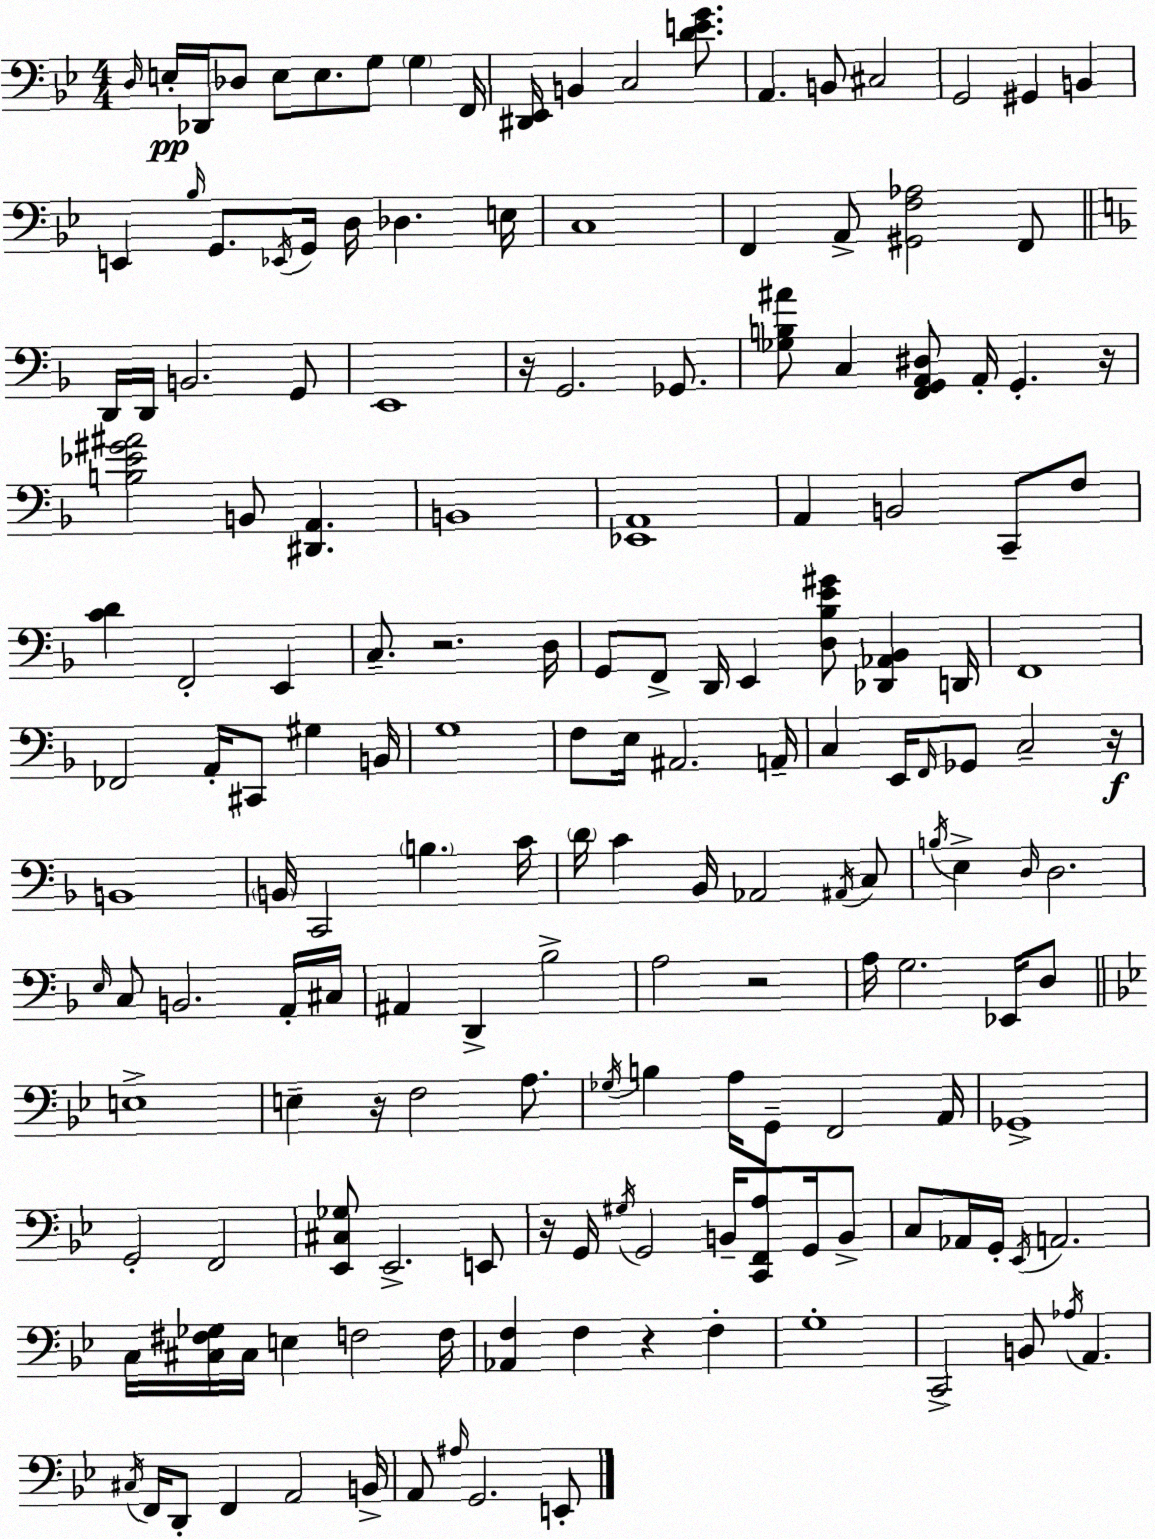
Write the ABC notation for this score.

X:1
T:
M:4/4
L:1/8
K:Gm clef=bass
{D,/2} !pp!.=E,/2 _D,,/2 _D, =E, =E,3/2 G, G,2 F,,/2 | [^D,,E,,]/2 =B,,2 C,4 [=D=EG]3/2 | A,,3 =B,, ^C,4 | G,,4 ^G,,2 =B,,2 |
=E,,2 {B,/2} G,,3/2 {/_E,,/2} G,,/2 D,/2 _D,3 =E,/2 | C,8 | F,,2 !accent!A,, [^G,,F,_A,]4 F,, ||
K:F clef=bass
D,,/2 D,,/2 =B,,6 G,, | E,,8 | z/2 G,,6 _G,,3/2 | [_G,=B,^A] C,2 [F,,=G,,=A,,^D,] .=A,,/2 .=G,,3 z/2 |
[=B,_E^G^A]4 =B,, [^D,,=A,,]3 | =B,,8 | [_E,,A,,]8 | A,,2 =B,,4 !tenuto!C,, F, |
[CD]2 .F,,4 E,,2 | !tenuto!C,3/2 z6 D,/2 | G,, !accent!F,, D,,/2 E,,2 [D,B,E^G] [_D,,_A,,B,,]2 =D,,/2 | F,,8 |
_F,,4 .A,,/2 ^C,, ^G,2 =B,,/2 | G,8 | F, E,/2 ^A,,6 !tenuto!=A,,/2 | C,2 E,,/2 {F,,/2} _G,, !tenuto!C,4 !f!z/2 |
=B,,8 | =B,,/2 C,,4 =B,3 C/2 | D/2 C2 B,,/2 _A,,4 {/^A,,/2} C, | {/=B,/2} !accent!E,2 {D,/2} D,6 |
{E,/2} C, =B,,6 .A,,/2 ^C,/2 | ^A,,2 !accent!D,,2 !accent!B,4 | A,4 z4 | A,/2 G,6 _E,,/2 D, ||
K:Gm clef=bass
!accent!=E,8 | !tenuto!=E,2 z/2 F,4 A,3/2 | {/_G,/2} =B,2 A,/2 !tenuto!=G,, F,,4 A,,/2 | !accent!_G,,8 |
.G,,4 F,,4 | [E,,^C,_G,] !accent!E,,6 =E,, | z/2 G,,/2 {/^G,/2} =G,,4 !tenuto!=B,,/2 [C,,F,,A,] =G,,/2 !accent!=B,, | C, _A,,/2 .G,,/2 {/E,,/2} =A,,6 |
C,/2 [^C,^F,_G,]/2 ^C,/2 =E,2 =F,4 =F,/2 | [_A,,F,]2 F,2 z2 .F,2 | .G,8 | !accent!C,,4 =B,, {/_A,/2} =A,,3 |
{/^C,/2} F,,/2 .D,, F,,2 A,,4 !accent!=B,,/2 | A,, {^A,/2} G,,6 .=E,, |]